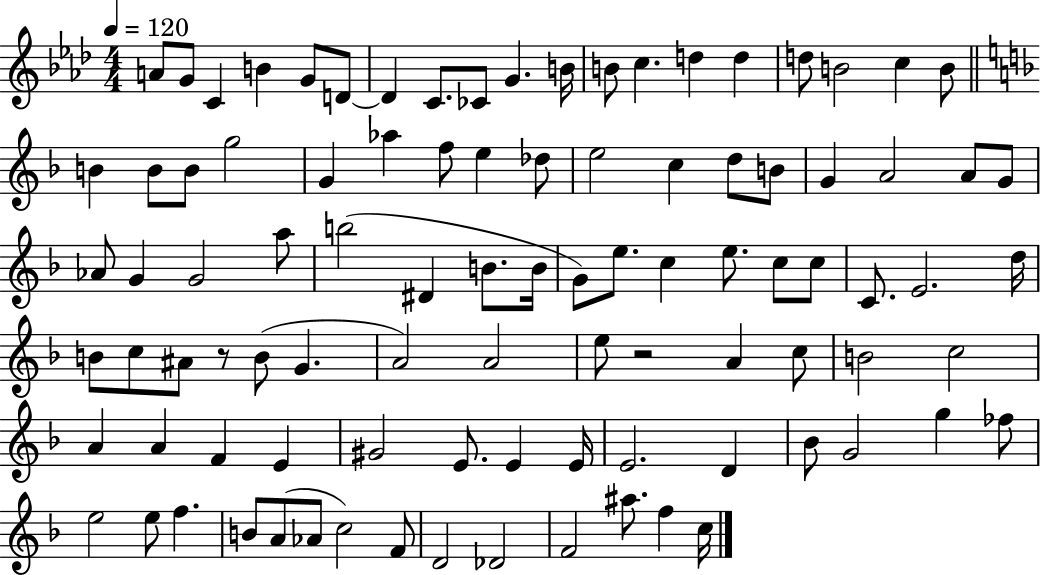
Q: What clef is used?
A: treble